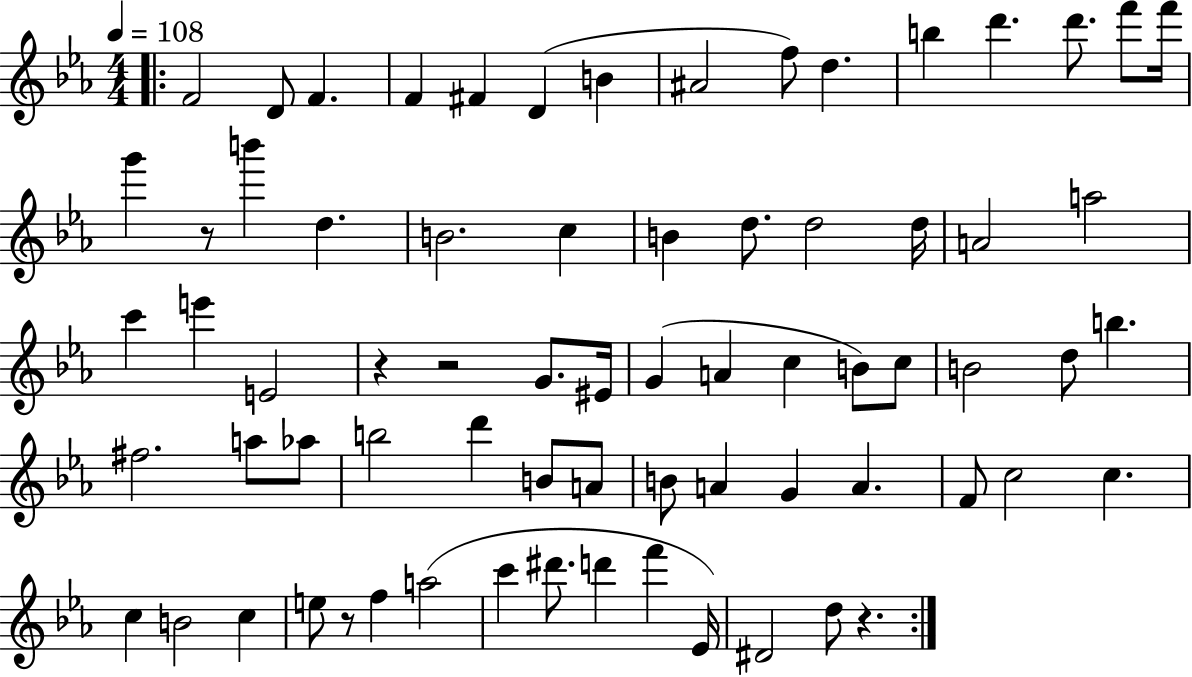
X:1
T:
M:4/4
L:1/8
Q:1/4=108
K:Eb
|: F4 D F3 | F2 ^F2 (D2 =B2 | ^A4 f) d3 | =b2 d'3 d'3/2 f' f'/2 |
g'2 z =b'2 d3 | =B6 c2 | =B2 d3/2 d4 d/2 | =A4 =a4 |
c'2 =e'2 =E4 | z2 z4 G3/2 ^E/2 | (G2 =A2 c2 =B) c | =B4 d =b3 |
^f6 =a _a | =b4 d'2 =B =A | =B =A2 G2 =A3 | F c4 c3 |
c2 =B4 c2 | =e z f2 (=a4 | c'2 ^d'3/2 =d'2 f'2 E/2) | ^D4 =d z3 :|